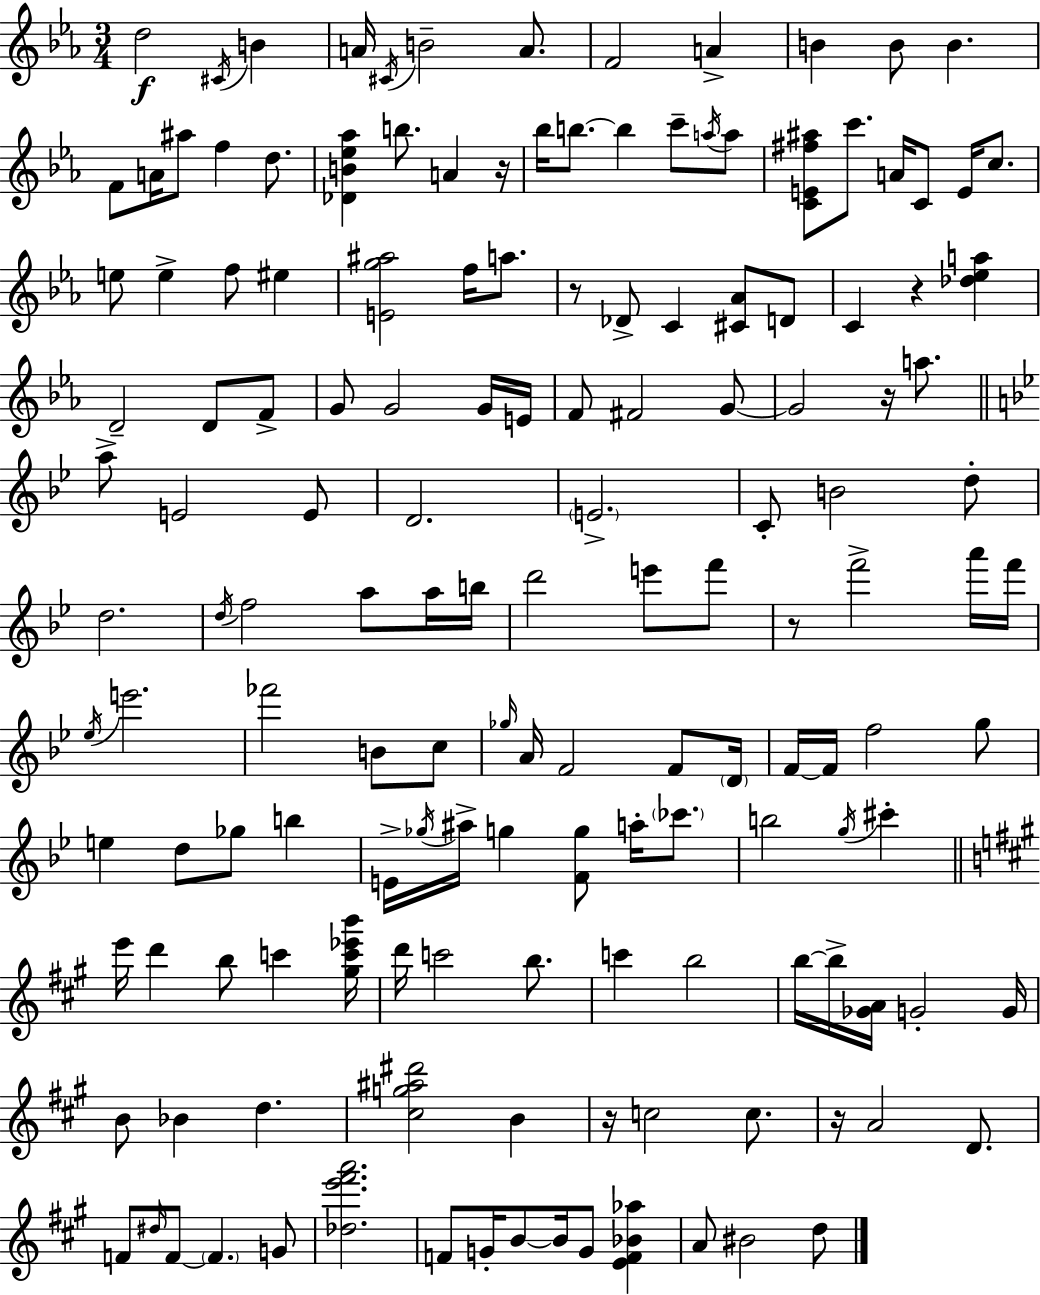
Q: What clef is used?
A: treble